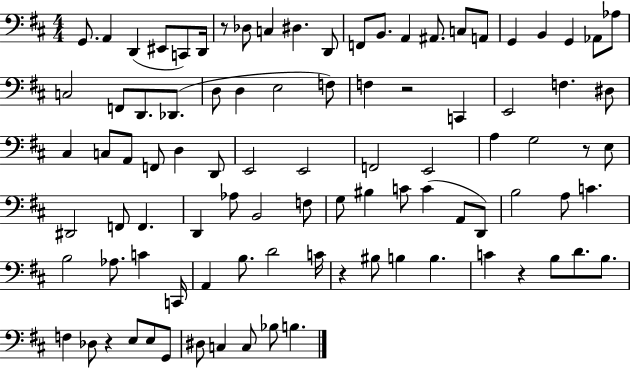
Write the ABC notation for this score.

X:1
T:
M:4/4
L:1/8
K:D clef=bass
G,,3/2 A,,2 (D,,2 ^E,, =C,,) D,,/2 | z _D, =C,2 ^D,3 =D,, | =F,, B,,3/2 A,,2 ^A,,3/2 =C, =A,, | G,,2 B,,2 G,,2 _A,, _A, |
=C,4 =F,, D,,3/2 (_D,,3/2 | D, D,2 E,4 =F,) | =F,2 z4 =C,,2 | E,,4 =F,3 ^D, |
C,2 =C, A,, =F,, D,2 D,, | E,,4 E,,4 | =F,,4 E,,4 | A,2 G,4 z E, |
^D,,4 =F,, =F,,3 | D,,2 _A, B,,4 =F, | G, ^B,2 =C (=C2 A,, D,,) | B,4 A, =C3 |
B,4 _A,3/2 =C2 =C,,/2 | A,,2 B,3/2 D4 =C/2 | z2 ^B, =B,2 =B,3 | =C2 z2 B, D3/2 B,3/2 |
=F,2 _D, z2 E, E, G,, | ^D, =C,2 =C, _B, =B,3 |]